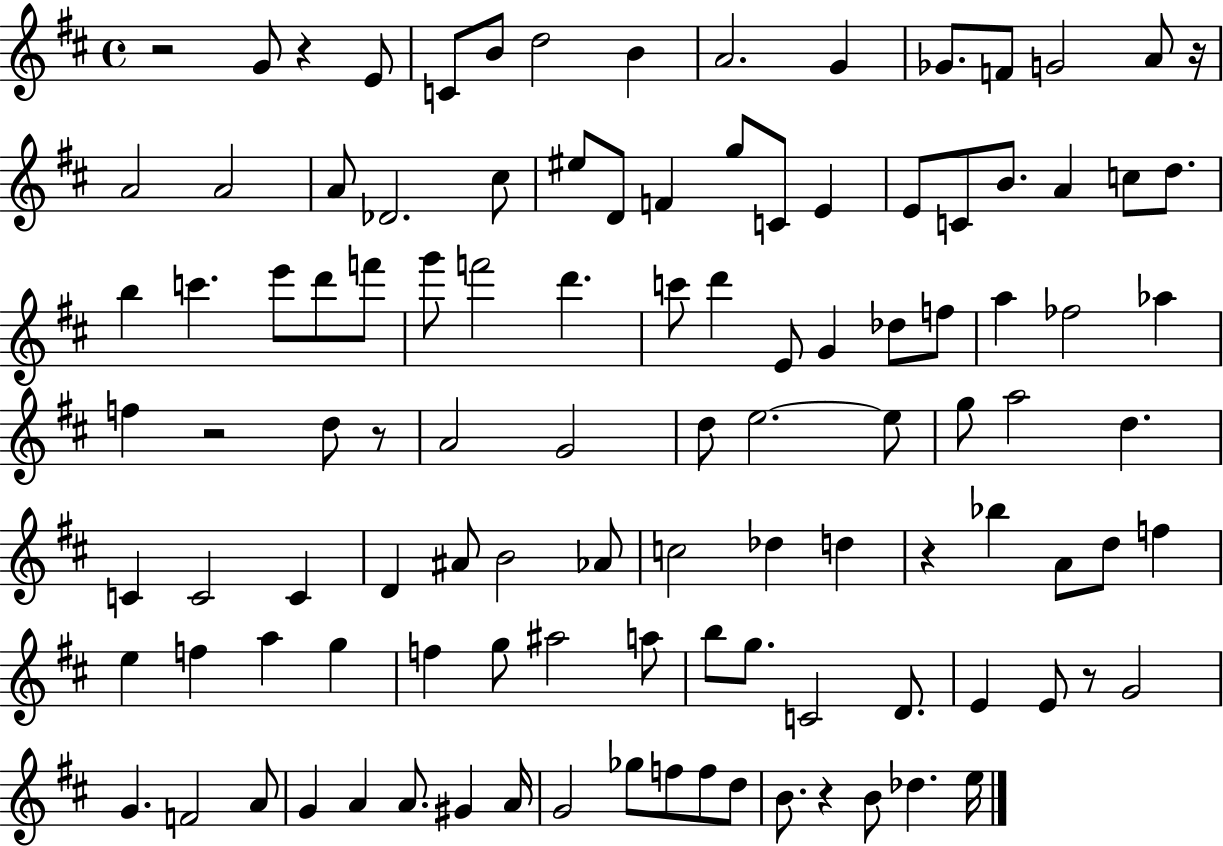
X:1
T:
M:C
L:1/8
K:D
z4 G z2 E | =C B d4 B2 | A6 G2 | _G3/2 =F =G4 A z/2 |
A4 A4 | A _D6 c | ^e D =F2 g =C =E2 | E =C B3/2 A2 =c d3/2 |
b2 =c'3 e' d' =f' | g' =f'4 d'3 | =c' d'2 E G2 _d =f | a2 _f4 _a2 |
=f2 z4 d z | A4 G4 | d e6- e | g a4 d3 |
=C2 =C4 =C2 | D2 ^A B4 _A | =c4 _d2 =d2 | z2 _b2 A d =f2 |
e2 =f2 a2 g2 | =f2 g ^a4 =a | b g3/2 =C4 D3/2 | E2 E z G4 |
G3 =F4 A | G2 A2 A3/2 ^G2 A/2 | G4 _g =f =f d | B3/2 z2 B _d3 e/2 |]